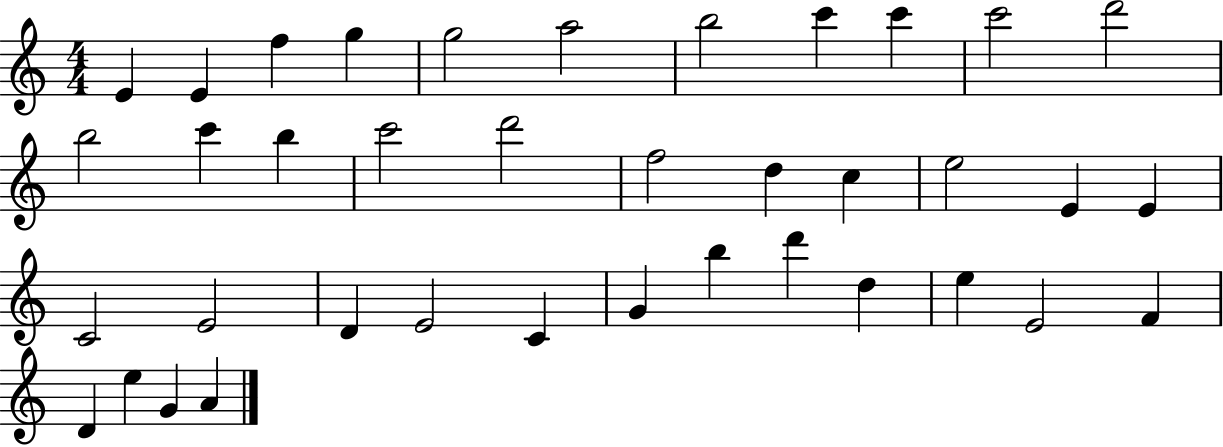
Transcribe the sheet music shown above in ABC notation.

X:1
T:
M:4/4
L:1/8
K:C
E2 E2 f2 g2 | g4 a4 | b4 c'2 c'2 | c'4 d'4 |
b4 c'2 b2 | c'4 d'4 | f4 d2 c2 | e4 E2 E2 |
C4 E4 | D2 E4 C2 | G2 b2 d'2 d2 | e2 E4 F2 |
D2 e2 G2 A2 |]